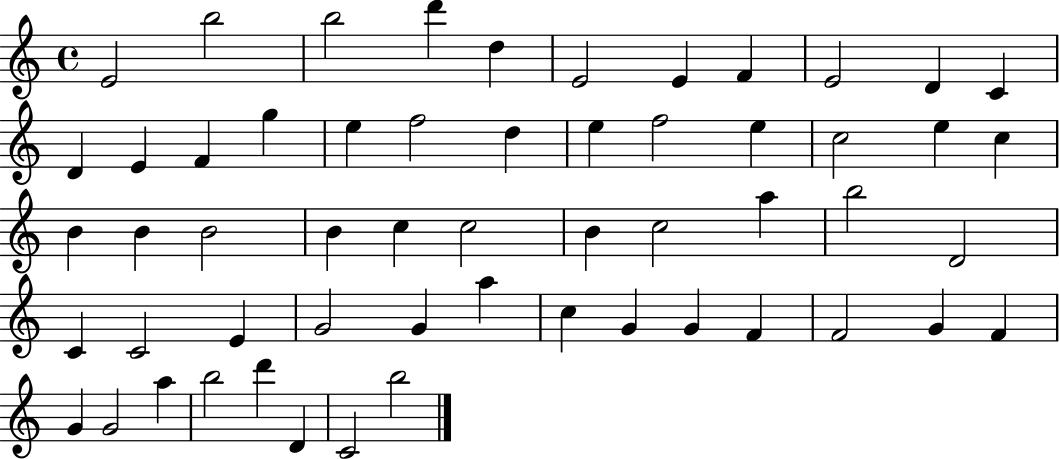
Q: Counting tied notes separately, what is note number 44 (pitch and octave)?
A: G4